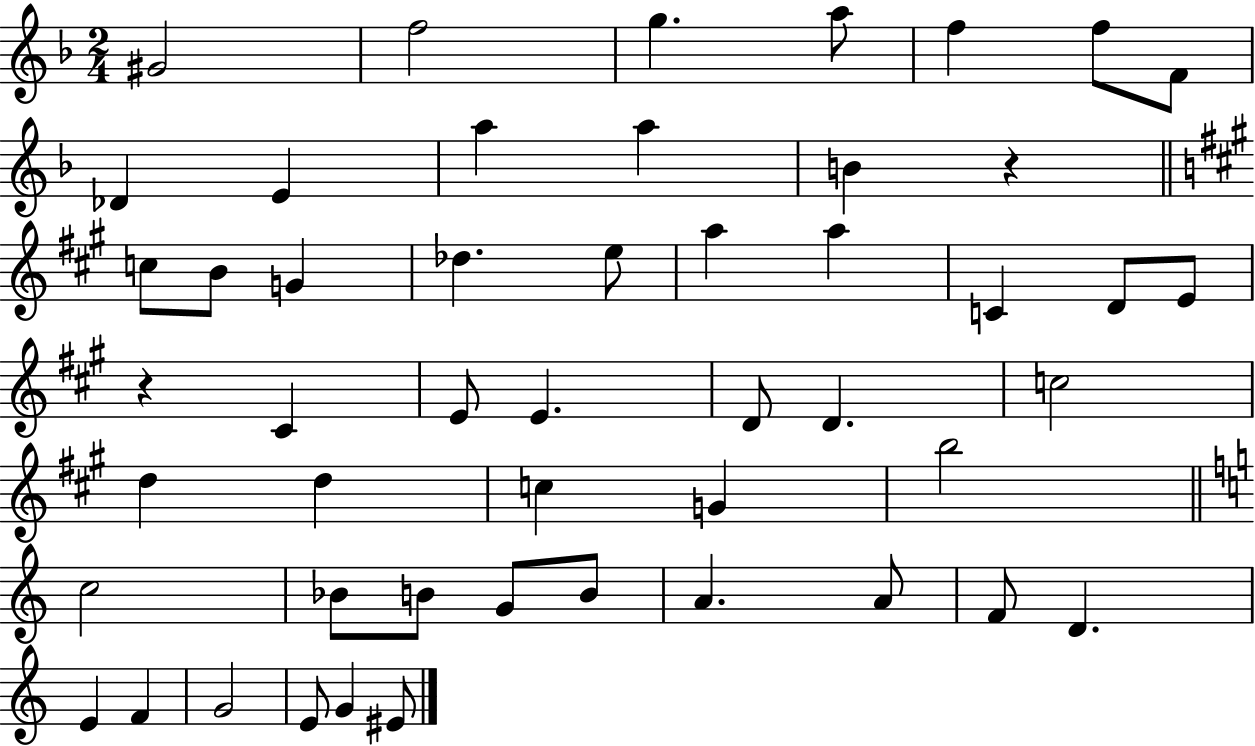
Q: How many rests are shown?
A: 2